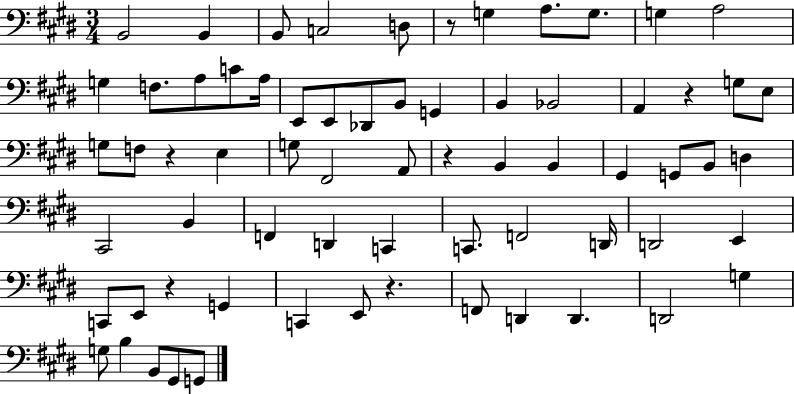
B2/h B2/q B2/e C3/h D3/e R/e G3/q A3/e. G3/e. G3/q A3/h G3/q F3/e. A3/e C4/e A3/s E2/e E2/e Db2/e B2/e G2/q B2/q Bb2/h A2/q R/q G3/e E3/e G3/e F3/e R/q E3/q G3/e F#2/h A2/e R/q B2/q B2/q G#2/q G2/e B2/e D3/q C#2/h B2/q F2/q D2/q C2/q C2/e. F2/h D2/s D2/h E2/q C2/e E2/e R/q G2/q C2/q E2/e R/q. F2/e D2/q D2/q. D2/h G3/q G3/e B3/q B2/e G#2/e G2/e